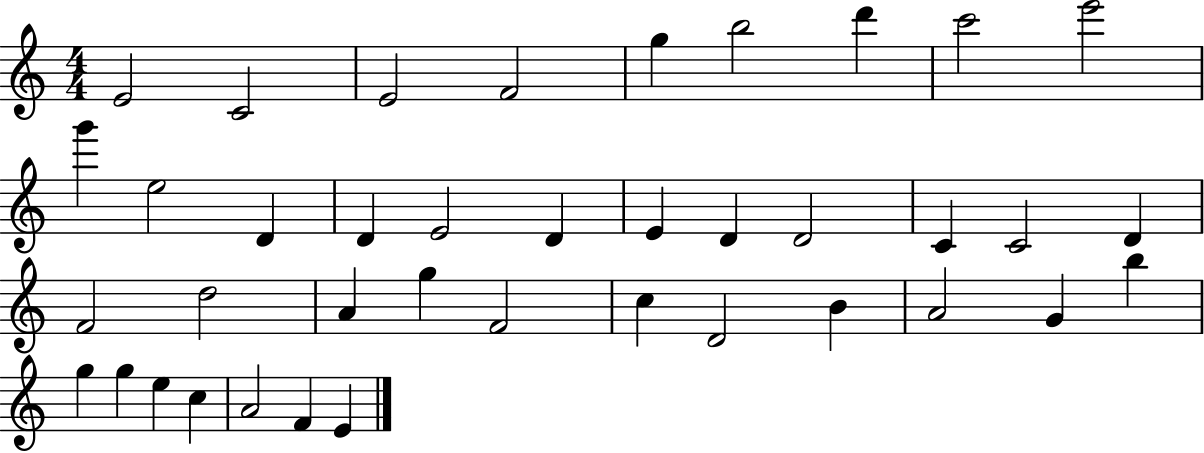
{
  \clef treble
  \numericTimeSignature
  \time 4/4
  \key c \major
  e'2 c'2 | e'2 f'2 | g''4 b''2 d'''4 | c'''2 e'''2 | \break g'''4 e''2 d'4 | d'4 e'2 d'4 | e'4 d'4 d'2 | c'4 c'2 d'4 | \break f'2 d''2 | a'4 g''4 f'2 | c''4 d'2 b'4 | a'2 g'4 b''4 | \break g''4 g''4 e''4 c''4 | a'2 f'4 e'4 | \bar "|."
}